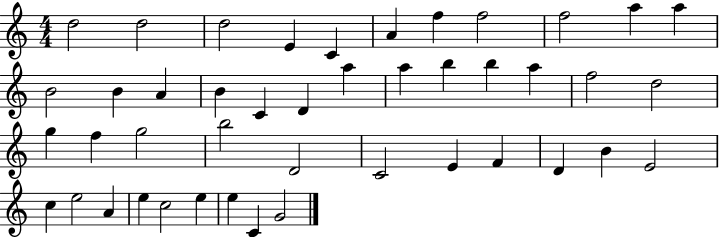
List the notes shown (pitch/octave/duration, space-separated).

D5/h D5/h D5/h E4/q C4/q A4/q F5/q F5/h F5/h A5/q A5/q B4/h B4/q A4/q B4/q C4/q D4/q A5/q A5/q B5/q B5/q A5/q F5/h D5/h G5/q F5/q G5/h B5/h D4/h C4/h E4/q F4/q D4/q B4/q E4/h C5/q E5/h A4/q E5/q C5/h E5/q E5/q C4/q G4/h